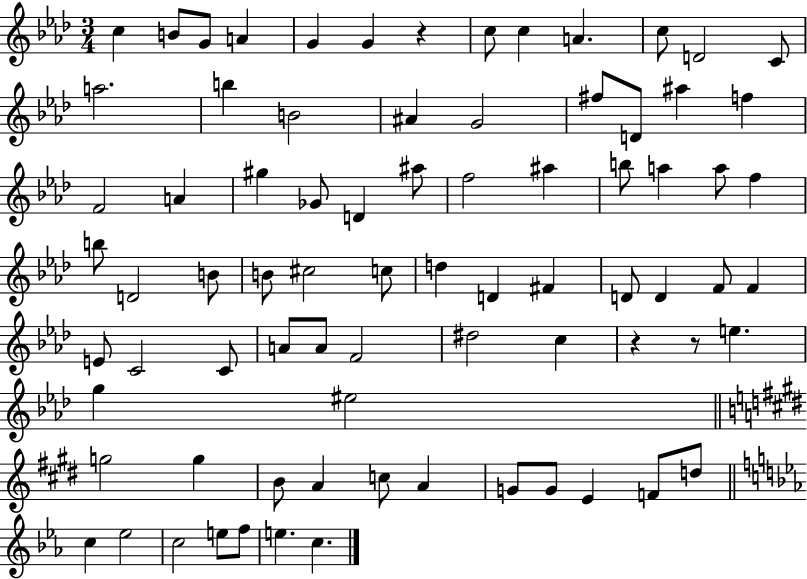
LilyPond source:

{
  \clef treble
  \numericTimeSignature
  \time 3/4
  \key aes \major
  c''4 b'8 g'8 a'4 | g'4 g'4 r4 | c''8 c''4 a'4. | c''8 d'2 c'8 | \break a''2. | b''4 b'2 | ais'4 g'2 | fis''8 d'8 ais''4 f''4 | \break f'2 a'4 | gis''4 ges'8 d'4 ais''8 | f''2 ais''4 | b''8 a''4 a''8 f''4 | \break b''8 d'2 b'8 | b'8 cis''2 c''8 | d''4 d'4 fis'4 | d'8 d'4 f'8 f'4 | \break e'8 c'2 c'8 | a'8 a'8 f'2 | dis''2 c''4 | r4 r8 e''4. | \break g''4 eis''2 | \bar "||" \break \key e \major g''2 g''4 | b'8 a'4 c''8 a'4 | g'8 g'8 e'4 f'8 d''8 | \bar "||" \break \key ees \major c''4 ees''2 | c''2 e''8 f''8 | e''4. c''4. | \bar "|."
}